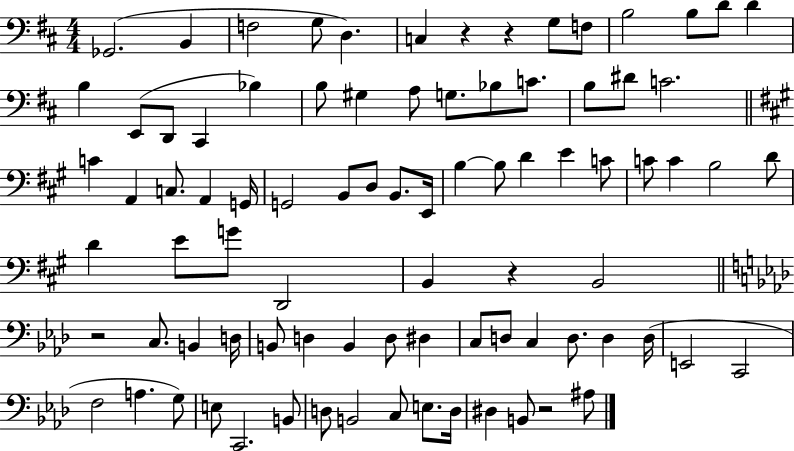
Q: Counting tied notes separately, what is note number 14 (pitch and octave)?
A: E2